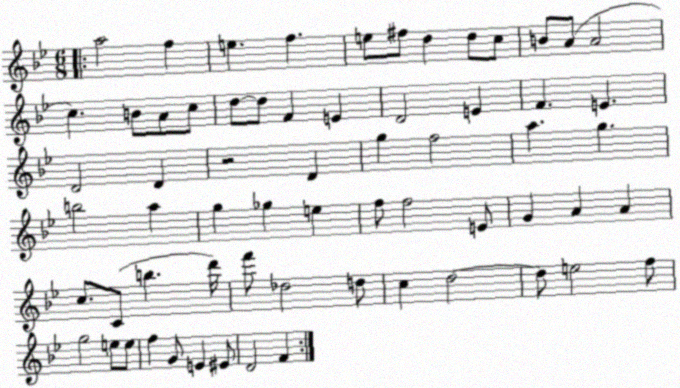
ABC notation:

X:1
T:
M:6/8
L:1/8
K:Bb
|: a4 f2 | =e3 f3 | =e ^f d2 d c | =B (A A4 |
c3) =B A c | d- d F2 =E2 | D4 =E2 | F3 =E3 |
D4 D2 | z4 D2 | g2 f4 | a3 g3 |
=b4 a2 | g2 _g2 =e2 | f f4 =E | G2 A2 A2 |
c3/2 (C =b3 d'/2) | f' _d4 =d | c2 d4- | d =e4 f |
g4 =e =e | f2 G =E2 ^E | D4 F2 :|